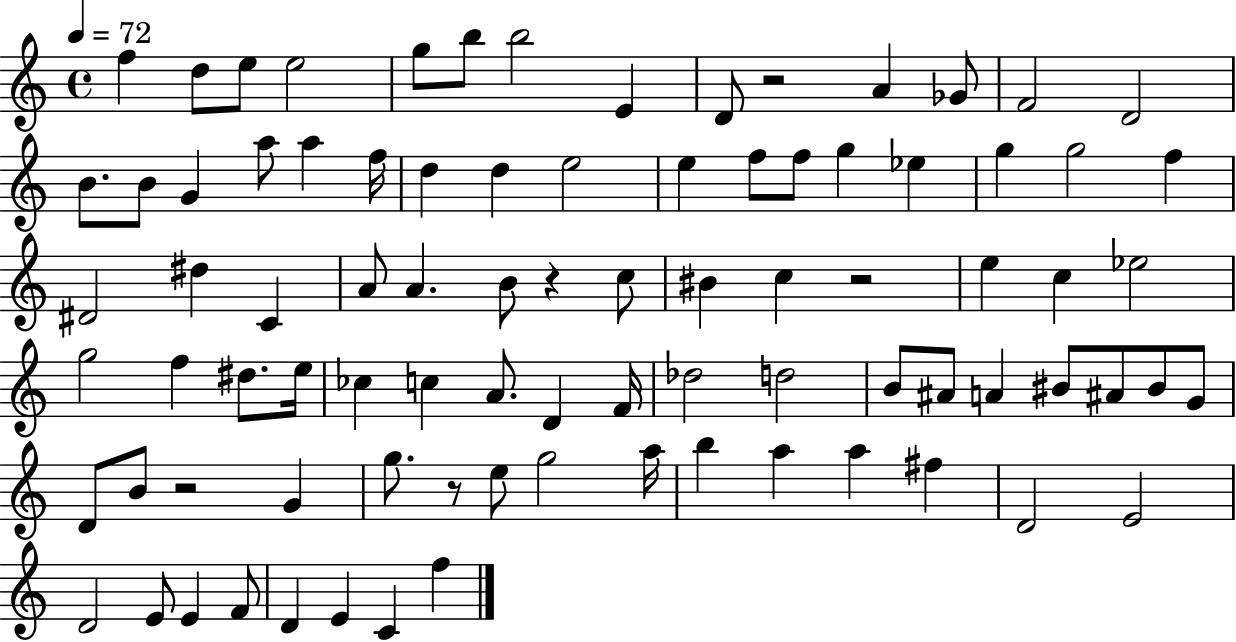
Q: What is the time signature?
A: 4/4